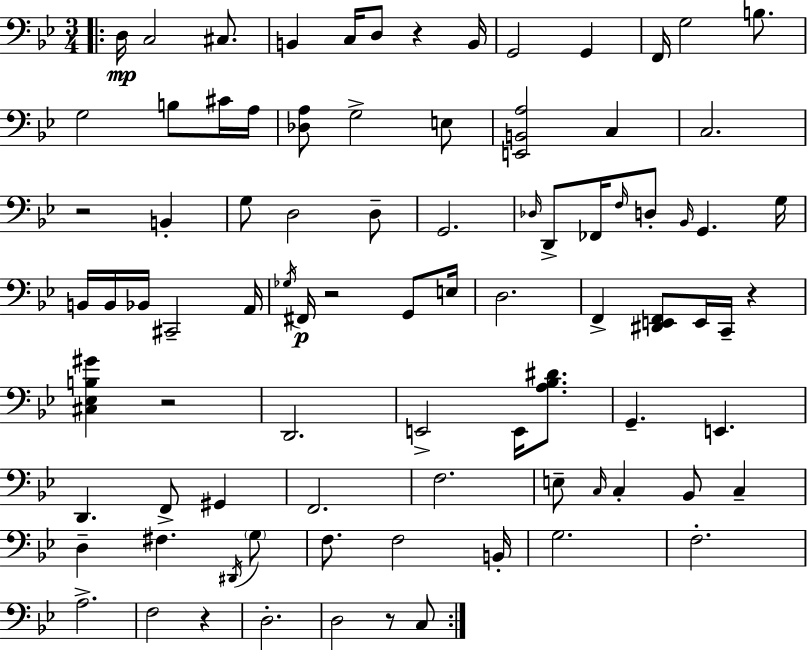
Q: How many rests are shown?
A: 7